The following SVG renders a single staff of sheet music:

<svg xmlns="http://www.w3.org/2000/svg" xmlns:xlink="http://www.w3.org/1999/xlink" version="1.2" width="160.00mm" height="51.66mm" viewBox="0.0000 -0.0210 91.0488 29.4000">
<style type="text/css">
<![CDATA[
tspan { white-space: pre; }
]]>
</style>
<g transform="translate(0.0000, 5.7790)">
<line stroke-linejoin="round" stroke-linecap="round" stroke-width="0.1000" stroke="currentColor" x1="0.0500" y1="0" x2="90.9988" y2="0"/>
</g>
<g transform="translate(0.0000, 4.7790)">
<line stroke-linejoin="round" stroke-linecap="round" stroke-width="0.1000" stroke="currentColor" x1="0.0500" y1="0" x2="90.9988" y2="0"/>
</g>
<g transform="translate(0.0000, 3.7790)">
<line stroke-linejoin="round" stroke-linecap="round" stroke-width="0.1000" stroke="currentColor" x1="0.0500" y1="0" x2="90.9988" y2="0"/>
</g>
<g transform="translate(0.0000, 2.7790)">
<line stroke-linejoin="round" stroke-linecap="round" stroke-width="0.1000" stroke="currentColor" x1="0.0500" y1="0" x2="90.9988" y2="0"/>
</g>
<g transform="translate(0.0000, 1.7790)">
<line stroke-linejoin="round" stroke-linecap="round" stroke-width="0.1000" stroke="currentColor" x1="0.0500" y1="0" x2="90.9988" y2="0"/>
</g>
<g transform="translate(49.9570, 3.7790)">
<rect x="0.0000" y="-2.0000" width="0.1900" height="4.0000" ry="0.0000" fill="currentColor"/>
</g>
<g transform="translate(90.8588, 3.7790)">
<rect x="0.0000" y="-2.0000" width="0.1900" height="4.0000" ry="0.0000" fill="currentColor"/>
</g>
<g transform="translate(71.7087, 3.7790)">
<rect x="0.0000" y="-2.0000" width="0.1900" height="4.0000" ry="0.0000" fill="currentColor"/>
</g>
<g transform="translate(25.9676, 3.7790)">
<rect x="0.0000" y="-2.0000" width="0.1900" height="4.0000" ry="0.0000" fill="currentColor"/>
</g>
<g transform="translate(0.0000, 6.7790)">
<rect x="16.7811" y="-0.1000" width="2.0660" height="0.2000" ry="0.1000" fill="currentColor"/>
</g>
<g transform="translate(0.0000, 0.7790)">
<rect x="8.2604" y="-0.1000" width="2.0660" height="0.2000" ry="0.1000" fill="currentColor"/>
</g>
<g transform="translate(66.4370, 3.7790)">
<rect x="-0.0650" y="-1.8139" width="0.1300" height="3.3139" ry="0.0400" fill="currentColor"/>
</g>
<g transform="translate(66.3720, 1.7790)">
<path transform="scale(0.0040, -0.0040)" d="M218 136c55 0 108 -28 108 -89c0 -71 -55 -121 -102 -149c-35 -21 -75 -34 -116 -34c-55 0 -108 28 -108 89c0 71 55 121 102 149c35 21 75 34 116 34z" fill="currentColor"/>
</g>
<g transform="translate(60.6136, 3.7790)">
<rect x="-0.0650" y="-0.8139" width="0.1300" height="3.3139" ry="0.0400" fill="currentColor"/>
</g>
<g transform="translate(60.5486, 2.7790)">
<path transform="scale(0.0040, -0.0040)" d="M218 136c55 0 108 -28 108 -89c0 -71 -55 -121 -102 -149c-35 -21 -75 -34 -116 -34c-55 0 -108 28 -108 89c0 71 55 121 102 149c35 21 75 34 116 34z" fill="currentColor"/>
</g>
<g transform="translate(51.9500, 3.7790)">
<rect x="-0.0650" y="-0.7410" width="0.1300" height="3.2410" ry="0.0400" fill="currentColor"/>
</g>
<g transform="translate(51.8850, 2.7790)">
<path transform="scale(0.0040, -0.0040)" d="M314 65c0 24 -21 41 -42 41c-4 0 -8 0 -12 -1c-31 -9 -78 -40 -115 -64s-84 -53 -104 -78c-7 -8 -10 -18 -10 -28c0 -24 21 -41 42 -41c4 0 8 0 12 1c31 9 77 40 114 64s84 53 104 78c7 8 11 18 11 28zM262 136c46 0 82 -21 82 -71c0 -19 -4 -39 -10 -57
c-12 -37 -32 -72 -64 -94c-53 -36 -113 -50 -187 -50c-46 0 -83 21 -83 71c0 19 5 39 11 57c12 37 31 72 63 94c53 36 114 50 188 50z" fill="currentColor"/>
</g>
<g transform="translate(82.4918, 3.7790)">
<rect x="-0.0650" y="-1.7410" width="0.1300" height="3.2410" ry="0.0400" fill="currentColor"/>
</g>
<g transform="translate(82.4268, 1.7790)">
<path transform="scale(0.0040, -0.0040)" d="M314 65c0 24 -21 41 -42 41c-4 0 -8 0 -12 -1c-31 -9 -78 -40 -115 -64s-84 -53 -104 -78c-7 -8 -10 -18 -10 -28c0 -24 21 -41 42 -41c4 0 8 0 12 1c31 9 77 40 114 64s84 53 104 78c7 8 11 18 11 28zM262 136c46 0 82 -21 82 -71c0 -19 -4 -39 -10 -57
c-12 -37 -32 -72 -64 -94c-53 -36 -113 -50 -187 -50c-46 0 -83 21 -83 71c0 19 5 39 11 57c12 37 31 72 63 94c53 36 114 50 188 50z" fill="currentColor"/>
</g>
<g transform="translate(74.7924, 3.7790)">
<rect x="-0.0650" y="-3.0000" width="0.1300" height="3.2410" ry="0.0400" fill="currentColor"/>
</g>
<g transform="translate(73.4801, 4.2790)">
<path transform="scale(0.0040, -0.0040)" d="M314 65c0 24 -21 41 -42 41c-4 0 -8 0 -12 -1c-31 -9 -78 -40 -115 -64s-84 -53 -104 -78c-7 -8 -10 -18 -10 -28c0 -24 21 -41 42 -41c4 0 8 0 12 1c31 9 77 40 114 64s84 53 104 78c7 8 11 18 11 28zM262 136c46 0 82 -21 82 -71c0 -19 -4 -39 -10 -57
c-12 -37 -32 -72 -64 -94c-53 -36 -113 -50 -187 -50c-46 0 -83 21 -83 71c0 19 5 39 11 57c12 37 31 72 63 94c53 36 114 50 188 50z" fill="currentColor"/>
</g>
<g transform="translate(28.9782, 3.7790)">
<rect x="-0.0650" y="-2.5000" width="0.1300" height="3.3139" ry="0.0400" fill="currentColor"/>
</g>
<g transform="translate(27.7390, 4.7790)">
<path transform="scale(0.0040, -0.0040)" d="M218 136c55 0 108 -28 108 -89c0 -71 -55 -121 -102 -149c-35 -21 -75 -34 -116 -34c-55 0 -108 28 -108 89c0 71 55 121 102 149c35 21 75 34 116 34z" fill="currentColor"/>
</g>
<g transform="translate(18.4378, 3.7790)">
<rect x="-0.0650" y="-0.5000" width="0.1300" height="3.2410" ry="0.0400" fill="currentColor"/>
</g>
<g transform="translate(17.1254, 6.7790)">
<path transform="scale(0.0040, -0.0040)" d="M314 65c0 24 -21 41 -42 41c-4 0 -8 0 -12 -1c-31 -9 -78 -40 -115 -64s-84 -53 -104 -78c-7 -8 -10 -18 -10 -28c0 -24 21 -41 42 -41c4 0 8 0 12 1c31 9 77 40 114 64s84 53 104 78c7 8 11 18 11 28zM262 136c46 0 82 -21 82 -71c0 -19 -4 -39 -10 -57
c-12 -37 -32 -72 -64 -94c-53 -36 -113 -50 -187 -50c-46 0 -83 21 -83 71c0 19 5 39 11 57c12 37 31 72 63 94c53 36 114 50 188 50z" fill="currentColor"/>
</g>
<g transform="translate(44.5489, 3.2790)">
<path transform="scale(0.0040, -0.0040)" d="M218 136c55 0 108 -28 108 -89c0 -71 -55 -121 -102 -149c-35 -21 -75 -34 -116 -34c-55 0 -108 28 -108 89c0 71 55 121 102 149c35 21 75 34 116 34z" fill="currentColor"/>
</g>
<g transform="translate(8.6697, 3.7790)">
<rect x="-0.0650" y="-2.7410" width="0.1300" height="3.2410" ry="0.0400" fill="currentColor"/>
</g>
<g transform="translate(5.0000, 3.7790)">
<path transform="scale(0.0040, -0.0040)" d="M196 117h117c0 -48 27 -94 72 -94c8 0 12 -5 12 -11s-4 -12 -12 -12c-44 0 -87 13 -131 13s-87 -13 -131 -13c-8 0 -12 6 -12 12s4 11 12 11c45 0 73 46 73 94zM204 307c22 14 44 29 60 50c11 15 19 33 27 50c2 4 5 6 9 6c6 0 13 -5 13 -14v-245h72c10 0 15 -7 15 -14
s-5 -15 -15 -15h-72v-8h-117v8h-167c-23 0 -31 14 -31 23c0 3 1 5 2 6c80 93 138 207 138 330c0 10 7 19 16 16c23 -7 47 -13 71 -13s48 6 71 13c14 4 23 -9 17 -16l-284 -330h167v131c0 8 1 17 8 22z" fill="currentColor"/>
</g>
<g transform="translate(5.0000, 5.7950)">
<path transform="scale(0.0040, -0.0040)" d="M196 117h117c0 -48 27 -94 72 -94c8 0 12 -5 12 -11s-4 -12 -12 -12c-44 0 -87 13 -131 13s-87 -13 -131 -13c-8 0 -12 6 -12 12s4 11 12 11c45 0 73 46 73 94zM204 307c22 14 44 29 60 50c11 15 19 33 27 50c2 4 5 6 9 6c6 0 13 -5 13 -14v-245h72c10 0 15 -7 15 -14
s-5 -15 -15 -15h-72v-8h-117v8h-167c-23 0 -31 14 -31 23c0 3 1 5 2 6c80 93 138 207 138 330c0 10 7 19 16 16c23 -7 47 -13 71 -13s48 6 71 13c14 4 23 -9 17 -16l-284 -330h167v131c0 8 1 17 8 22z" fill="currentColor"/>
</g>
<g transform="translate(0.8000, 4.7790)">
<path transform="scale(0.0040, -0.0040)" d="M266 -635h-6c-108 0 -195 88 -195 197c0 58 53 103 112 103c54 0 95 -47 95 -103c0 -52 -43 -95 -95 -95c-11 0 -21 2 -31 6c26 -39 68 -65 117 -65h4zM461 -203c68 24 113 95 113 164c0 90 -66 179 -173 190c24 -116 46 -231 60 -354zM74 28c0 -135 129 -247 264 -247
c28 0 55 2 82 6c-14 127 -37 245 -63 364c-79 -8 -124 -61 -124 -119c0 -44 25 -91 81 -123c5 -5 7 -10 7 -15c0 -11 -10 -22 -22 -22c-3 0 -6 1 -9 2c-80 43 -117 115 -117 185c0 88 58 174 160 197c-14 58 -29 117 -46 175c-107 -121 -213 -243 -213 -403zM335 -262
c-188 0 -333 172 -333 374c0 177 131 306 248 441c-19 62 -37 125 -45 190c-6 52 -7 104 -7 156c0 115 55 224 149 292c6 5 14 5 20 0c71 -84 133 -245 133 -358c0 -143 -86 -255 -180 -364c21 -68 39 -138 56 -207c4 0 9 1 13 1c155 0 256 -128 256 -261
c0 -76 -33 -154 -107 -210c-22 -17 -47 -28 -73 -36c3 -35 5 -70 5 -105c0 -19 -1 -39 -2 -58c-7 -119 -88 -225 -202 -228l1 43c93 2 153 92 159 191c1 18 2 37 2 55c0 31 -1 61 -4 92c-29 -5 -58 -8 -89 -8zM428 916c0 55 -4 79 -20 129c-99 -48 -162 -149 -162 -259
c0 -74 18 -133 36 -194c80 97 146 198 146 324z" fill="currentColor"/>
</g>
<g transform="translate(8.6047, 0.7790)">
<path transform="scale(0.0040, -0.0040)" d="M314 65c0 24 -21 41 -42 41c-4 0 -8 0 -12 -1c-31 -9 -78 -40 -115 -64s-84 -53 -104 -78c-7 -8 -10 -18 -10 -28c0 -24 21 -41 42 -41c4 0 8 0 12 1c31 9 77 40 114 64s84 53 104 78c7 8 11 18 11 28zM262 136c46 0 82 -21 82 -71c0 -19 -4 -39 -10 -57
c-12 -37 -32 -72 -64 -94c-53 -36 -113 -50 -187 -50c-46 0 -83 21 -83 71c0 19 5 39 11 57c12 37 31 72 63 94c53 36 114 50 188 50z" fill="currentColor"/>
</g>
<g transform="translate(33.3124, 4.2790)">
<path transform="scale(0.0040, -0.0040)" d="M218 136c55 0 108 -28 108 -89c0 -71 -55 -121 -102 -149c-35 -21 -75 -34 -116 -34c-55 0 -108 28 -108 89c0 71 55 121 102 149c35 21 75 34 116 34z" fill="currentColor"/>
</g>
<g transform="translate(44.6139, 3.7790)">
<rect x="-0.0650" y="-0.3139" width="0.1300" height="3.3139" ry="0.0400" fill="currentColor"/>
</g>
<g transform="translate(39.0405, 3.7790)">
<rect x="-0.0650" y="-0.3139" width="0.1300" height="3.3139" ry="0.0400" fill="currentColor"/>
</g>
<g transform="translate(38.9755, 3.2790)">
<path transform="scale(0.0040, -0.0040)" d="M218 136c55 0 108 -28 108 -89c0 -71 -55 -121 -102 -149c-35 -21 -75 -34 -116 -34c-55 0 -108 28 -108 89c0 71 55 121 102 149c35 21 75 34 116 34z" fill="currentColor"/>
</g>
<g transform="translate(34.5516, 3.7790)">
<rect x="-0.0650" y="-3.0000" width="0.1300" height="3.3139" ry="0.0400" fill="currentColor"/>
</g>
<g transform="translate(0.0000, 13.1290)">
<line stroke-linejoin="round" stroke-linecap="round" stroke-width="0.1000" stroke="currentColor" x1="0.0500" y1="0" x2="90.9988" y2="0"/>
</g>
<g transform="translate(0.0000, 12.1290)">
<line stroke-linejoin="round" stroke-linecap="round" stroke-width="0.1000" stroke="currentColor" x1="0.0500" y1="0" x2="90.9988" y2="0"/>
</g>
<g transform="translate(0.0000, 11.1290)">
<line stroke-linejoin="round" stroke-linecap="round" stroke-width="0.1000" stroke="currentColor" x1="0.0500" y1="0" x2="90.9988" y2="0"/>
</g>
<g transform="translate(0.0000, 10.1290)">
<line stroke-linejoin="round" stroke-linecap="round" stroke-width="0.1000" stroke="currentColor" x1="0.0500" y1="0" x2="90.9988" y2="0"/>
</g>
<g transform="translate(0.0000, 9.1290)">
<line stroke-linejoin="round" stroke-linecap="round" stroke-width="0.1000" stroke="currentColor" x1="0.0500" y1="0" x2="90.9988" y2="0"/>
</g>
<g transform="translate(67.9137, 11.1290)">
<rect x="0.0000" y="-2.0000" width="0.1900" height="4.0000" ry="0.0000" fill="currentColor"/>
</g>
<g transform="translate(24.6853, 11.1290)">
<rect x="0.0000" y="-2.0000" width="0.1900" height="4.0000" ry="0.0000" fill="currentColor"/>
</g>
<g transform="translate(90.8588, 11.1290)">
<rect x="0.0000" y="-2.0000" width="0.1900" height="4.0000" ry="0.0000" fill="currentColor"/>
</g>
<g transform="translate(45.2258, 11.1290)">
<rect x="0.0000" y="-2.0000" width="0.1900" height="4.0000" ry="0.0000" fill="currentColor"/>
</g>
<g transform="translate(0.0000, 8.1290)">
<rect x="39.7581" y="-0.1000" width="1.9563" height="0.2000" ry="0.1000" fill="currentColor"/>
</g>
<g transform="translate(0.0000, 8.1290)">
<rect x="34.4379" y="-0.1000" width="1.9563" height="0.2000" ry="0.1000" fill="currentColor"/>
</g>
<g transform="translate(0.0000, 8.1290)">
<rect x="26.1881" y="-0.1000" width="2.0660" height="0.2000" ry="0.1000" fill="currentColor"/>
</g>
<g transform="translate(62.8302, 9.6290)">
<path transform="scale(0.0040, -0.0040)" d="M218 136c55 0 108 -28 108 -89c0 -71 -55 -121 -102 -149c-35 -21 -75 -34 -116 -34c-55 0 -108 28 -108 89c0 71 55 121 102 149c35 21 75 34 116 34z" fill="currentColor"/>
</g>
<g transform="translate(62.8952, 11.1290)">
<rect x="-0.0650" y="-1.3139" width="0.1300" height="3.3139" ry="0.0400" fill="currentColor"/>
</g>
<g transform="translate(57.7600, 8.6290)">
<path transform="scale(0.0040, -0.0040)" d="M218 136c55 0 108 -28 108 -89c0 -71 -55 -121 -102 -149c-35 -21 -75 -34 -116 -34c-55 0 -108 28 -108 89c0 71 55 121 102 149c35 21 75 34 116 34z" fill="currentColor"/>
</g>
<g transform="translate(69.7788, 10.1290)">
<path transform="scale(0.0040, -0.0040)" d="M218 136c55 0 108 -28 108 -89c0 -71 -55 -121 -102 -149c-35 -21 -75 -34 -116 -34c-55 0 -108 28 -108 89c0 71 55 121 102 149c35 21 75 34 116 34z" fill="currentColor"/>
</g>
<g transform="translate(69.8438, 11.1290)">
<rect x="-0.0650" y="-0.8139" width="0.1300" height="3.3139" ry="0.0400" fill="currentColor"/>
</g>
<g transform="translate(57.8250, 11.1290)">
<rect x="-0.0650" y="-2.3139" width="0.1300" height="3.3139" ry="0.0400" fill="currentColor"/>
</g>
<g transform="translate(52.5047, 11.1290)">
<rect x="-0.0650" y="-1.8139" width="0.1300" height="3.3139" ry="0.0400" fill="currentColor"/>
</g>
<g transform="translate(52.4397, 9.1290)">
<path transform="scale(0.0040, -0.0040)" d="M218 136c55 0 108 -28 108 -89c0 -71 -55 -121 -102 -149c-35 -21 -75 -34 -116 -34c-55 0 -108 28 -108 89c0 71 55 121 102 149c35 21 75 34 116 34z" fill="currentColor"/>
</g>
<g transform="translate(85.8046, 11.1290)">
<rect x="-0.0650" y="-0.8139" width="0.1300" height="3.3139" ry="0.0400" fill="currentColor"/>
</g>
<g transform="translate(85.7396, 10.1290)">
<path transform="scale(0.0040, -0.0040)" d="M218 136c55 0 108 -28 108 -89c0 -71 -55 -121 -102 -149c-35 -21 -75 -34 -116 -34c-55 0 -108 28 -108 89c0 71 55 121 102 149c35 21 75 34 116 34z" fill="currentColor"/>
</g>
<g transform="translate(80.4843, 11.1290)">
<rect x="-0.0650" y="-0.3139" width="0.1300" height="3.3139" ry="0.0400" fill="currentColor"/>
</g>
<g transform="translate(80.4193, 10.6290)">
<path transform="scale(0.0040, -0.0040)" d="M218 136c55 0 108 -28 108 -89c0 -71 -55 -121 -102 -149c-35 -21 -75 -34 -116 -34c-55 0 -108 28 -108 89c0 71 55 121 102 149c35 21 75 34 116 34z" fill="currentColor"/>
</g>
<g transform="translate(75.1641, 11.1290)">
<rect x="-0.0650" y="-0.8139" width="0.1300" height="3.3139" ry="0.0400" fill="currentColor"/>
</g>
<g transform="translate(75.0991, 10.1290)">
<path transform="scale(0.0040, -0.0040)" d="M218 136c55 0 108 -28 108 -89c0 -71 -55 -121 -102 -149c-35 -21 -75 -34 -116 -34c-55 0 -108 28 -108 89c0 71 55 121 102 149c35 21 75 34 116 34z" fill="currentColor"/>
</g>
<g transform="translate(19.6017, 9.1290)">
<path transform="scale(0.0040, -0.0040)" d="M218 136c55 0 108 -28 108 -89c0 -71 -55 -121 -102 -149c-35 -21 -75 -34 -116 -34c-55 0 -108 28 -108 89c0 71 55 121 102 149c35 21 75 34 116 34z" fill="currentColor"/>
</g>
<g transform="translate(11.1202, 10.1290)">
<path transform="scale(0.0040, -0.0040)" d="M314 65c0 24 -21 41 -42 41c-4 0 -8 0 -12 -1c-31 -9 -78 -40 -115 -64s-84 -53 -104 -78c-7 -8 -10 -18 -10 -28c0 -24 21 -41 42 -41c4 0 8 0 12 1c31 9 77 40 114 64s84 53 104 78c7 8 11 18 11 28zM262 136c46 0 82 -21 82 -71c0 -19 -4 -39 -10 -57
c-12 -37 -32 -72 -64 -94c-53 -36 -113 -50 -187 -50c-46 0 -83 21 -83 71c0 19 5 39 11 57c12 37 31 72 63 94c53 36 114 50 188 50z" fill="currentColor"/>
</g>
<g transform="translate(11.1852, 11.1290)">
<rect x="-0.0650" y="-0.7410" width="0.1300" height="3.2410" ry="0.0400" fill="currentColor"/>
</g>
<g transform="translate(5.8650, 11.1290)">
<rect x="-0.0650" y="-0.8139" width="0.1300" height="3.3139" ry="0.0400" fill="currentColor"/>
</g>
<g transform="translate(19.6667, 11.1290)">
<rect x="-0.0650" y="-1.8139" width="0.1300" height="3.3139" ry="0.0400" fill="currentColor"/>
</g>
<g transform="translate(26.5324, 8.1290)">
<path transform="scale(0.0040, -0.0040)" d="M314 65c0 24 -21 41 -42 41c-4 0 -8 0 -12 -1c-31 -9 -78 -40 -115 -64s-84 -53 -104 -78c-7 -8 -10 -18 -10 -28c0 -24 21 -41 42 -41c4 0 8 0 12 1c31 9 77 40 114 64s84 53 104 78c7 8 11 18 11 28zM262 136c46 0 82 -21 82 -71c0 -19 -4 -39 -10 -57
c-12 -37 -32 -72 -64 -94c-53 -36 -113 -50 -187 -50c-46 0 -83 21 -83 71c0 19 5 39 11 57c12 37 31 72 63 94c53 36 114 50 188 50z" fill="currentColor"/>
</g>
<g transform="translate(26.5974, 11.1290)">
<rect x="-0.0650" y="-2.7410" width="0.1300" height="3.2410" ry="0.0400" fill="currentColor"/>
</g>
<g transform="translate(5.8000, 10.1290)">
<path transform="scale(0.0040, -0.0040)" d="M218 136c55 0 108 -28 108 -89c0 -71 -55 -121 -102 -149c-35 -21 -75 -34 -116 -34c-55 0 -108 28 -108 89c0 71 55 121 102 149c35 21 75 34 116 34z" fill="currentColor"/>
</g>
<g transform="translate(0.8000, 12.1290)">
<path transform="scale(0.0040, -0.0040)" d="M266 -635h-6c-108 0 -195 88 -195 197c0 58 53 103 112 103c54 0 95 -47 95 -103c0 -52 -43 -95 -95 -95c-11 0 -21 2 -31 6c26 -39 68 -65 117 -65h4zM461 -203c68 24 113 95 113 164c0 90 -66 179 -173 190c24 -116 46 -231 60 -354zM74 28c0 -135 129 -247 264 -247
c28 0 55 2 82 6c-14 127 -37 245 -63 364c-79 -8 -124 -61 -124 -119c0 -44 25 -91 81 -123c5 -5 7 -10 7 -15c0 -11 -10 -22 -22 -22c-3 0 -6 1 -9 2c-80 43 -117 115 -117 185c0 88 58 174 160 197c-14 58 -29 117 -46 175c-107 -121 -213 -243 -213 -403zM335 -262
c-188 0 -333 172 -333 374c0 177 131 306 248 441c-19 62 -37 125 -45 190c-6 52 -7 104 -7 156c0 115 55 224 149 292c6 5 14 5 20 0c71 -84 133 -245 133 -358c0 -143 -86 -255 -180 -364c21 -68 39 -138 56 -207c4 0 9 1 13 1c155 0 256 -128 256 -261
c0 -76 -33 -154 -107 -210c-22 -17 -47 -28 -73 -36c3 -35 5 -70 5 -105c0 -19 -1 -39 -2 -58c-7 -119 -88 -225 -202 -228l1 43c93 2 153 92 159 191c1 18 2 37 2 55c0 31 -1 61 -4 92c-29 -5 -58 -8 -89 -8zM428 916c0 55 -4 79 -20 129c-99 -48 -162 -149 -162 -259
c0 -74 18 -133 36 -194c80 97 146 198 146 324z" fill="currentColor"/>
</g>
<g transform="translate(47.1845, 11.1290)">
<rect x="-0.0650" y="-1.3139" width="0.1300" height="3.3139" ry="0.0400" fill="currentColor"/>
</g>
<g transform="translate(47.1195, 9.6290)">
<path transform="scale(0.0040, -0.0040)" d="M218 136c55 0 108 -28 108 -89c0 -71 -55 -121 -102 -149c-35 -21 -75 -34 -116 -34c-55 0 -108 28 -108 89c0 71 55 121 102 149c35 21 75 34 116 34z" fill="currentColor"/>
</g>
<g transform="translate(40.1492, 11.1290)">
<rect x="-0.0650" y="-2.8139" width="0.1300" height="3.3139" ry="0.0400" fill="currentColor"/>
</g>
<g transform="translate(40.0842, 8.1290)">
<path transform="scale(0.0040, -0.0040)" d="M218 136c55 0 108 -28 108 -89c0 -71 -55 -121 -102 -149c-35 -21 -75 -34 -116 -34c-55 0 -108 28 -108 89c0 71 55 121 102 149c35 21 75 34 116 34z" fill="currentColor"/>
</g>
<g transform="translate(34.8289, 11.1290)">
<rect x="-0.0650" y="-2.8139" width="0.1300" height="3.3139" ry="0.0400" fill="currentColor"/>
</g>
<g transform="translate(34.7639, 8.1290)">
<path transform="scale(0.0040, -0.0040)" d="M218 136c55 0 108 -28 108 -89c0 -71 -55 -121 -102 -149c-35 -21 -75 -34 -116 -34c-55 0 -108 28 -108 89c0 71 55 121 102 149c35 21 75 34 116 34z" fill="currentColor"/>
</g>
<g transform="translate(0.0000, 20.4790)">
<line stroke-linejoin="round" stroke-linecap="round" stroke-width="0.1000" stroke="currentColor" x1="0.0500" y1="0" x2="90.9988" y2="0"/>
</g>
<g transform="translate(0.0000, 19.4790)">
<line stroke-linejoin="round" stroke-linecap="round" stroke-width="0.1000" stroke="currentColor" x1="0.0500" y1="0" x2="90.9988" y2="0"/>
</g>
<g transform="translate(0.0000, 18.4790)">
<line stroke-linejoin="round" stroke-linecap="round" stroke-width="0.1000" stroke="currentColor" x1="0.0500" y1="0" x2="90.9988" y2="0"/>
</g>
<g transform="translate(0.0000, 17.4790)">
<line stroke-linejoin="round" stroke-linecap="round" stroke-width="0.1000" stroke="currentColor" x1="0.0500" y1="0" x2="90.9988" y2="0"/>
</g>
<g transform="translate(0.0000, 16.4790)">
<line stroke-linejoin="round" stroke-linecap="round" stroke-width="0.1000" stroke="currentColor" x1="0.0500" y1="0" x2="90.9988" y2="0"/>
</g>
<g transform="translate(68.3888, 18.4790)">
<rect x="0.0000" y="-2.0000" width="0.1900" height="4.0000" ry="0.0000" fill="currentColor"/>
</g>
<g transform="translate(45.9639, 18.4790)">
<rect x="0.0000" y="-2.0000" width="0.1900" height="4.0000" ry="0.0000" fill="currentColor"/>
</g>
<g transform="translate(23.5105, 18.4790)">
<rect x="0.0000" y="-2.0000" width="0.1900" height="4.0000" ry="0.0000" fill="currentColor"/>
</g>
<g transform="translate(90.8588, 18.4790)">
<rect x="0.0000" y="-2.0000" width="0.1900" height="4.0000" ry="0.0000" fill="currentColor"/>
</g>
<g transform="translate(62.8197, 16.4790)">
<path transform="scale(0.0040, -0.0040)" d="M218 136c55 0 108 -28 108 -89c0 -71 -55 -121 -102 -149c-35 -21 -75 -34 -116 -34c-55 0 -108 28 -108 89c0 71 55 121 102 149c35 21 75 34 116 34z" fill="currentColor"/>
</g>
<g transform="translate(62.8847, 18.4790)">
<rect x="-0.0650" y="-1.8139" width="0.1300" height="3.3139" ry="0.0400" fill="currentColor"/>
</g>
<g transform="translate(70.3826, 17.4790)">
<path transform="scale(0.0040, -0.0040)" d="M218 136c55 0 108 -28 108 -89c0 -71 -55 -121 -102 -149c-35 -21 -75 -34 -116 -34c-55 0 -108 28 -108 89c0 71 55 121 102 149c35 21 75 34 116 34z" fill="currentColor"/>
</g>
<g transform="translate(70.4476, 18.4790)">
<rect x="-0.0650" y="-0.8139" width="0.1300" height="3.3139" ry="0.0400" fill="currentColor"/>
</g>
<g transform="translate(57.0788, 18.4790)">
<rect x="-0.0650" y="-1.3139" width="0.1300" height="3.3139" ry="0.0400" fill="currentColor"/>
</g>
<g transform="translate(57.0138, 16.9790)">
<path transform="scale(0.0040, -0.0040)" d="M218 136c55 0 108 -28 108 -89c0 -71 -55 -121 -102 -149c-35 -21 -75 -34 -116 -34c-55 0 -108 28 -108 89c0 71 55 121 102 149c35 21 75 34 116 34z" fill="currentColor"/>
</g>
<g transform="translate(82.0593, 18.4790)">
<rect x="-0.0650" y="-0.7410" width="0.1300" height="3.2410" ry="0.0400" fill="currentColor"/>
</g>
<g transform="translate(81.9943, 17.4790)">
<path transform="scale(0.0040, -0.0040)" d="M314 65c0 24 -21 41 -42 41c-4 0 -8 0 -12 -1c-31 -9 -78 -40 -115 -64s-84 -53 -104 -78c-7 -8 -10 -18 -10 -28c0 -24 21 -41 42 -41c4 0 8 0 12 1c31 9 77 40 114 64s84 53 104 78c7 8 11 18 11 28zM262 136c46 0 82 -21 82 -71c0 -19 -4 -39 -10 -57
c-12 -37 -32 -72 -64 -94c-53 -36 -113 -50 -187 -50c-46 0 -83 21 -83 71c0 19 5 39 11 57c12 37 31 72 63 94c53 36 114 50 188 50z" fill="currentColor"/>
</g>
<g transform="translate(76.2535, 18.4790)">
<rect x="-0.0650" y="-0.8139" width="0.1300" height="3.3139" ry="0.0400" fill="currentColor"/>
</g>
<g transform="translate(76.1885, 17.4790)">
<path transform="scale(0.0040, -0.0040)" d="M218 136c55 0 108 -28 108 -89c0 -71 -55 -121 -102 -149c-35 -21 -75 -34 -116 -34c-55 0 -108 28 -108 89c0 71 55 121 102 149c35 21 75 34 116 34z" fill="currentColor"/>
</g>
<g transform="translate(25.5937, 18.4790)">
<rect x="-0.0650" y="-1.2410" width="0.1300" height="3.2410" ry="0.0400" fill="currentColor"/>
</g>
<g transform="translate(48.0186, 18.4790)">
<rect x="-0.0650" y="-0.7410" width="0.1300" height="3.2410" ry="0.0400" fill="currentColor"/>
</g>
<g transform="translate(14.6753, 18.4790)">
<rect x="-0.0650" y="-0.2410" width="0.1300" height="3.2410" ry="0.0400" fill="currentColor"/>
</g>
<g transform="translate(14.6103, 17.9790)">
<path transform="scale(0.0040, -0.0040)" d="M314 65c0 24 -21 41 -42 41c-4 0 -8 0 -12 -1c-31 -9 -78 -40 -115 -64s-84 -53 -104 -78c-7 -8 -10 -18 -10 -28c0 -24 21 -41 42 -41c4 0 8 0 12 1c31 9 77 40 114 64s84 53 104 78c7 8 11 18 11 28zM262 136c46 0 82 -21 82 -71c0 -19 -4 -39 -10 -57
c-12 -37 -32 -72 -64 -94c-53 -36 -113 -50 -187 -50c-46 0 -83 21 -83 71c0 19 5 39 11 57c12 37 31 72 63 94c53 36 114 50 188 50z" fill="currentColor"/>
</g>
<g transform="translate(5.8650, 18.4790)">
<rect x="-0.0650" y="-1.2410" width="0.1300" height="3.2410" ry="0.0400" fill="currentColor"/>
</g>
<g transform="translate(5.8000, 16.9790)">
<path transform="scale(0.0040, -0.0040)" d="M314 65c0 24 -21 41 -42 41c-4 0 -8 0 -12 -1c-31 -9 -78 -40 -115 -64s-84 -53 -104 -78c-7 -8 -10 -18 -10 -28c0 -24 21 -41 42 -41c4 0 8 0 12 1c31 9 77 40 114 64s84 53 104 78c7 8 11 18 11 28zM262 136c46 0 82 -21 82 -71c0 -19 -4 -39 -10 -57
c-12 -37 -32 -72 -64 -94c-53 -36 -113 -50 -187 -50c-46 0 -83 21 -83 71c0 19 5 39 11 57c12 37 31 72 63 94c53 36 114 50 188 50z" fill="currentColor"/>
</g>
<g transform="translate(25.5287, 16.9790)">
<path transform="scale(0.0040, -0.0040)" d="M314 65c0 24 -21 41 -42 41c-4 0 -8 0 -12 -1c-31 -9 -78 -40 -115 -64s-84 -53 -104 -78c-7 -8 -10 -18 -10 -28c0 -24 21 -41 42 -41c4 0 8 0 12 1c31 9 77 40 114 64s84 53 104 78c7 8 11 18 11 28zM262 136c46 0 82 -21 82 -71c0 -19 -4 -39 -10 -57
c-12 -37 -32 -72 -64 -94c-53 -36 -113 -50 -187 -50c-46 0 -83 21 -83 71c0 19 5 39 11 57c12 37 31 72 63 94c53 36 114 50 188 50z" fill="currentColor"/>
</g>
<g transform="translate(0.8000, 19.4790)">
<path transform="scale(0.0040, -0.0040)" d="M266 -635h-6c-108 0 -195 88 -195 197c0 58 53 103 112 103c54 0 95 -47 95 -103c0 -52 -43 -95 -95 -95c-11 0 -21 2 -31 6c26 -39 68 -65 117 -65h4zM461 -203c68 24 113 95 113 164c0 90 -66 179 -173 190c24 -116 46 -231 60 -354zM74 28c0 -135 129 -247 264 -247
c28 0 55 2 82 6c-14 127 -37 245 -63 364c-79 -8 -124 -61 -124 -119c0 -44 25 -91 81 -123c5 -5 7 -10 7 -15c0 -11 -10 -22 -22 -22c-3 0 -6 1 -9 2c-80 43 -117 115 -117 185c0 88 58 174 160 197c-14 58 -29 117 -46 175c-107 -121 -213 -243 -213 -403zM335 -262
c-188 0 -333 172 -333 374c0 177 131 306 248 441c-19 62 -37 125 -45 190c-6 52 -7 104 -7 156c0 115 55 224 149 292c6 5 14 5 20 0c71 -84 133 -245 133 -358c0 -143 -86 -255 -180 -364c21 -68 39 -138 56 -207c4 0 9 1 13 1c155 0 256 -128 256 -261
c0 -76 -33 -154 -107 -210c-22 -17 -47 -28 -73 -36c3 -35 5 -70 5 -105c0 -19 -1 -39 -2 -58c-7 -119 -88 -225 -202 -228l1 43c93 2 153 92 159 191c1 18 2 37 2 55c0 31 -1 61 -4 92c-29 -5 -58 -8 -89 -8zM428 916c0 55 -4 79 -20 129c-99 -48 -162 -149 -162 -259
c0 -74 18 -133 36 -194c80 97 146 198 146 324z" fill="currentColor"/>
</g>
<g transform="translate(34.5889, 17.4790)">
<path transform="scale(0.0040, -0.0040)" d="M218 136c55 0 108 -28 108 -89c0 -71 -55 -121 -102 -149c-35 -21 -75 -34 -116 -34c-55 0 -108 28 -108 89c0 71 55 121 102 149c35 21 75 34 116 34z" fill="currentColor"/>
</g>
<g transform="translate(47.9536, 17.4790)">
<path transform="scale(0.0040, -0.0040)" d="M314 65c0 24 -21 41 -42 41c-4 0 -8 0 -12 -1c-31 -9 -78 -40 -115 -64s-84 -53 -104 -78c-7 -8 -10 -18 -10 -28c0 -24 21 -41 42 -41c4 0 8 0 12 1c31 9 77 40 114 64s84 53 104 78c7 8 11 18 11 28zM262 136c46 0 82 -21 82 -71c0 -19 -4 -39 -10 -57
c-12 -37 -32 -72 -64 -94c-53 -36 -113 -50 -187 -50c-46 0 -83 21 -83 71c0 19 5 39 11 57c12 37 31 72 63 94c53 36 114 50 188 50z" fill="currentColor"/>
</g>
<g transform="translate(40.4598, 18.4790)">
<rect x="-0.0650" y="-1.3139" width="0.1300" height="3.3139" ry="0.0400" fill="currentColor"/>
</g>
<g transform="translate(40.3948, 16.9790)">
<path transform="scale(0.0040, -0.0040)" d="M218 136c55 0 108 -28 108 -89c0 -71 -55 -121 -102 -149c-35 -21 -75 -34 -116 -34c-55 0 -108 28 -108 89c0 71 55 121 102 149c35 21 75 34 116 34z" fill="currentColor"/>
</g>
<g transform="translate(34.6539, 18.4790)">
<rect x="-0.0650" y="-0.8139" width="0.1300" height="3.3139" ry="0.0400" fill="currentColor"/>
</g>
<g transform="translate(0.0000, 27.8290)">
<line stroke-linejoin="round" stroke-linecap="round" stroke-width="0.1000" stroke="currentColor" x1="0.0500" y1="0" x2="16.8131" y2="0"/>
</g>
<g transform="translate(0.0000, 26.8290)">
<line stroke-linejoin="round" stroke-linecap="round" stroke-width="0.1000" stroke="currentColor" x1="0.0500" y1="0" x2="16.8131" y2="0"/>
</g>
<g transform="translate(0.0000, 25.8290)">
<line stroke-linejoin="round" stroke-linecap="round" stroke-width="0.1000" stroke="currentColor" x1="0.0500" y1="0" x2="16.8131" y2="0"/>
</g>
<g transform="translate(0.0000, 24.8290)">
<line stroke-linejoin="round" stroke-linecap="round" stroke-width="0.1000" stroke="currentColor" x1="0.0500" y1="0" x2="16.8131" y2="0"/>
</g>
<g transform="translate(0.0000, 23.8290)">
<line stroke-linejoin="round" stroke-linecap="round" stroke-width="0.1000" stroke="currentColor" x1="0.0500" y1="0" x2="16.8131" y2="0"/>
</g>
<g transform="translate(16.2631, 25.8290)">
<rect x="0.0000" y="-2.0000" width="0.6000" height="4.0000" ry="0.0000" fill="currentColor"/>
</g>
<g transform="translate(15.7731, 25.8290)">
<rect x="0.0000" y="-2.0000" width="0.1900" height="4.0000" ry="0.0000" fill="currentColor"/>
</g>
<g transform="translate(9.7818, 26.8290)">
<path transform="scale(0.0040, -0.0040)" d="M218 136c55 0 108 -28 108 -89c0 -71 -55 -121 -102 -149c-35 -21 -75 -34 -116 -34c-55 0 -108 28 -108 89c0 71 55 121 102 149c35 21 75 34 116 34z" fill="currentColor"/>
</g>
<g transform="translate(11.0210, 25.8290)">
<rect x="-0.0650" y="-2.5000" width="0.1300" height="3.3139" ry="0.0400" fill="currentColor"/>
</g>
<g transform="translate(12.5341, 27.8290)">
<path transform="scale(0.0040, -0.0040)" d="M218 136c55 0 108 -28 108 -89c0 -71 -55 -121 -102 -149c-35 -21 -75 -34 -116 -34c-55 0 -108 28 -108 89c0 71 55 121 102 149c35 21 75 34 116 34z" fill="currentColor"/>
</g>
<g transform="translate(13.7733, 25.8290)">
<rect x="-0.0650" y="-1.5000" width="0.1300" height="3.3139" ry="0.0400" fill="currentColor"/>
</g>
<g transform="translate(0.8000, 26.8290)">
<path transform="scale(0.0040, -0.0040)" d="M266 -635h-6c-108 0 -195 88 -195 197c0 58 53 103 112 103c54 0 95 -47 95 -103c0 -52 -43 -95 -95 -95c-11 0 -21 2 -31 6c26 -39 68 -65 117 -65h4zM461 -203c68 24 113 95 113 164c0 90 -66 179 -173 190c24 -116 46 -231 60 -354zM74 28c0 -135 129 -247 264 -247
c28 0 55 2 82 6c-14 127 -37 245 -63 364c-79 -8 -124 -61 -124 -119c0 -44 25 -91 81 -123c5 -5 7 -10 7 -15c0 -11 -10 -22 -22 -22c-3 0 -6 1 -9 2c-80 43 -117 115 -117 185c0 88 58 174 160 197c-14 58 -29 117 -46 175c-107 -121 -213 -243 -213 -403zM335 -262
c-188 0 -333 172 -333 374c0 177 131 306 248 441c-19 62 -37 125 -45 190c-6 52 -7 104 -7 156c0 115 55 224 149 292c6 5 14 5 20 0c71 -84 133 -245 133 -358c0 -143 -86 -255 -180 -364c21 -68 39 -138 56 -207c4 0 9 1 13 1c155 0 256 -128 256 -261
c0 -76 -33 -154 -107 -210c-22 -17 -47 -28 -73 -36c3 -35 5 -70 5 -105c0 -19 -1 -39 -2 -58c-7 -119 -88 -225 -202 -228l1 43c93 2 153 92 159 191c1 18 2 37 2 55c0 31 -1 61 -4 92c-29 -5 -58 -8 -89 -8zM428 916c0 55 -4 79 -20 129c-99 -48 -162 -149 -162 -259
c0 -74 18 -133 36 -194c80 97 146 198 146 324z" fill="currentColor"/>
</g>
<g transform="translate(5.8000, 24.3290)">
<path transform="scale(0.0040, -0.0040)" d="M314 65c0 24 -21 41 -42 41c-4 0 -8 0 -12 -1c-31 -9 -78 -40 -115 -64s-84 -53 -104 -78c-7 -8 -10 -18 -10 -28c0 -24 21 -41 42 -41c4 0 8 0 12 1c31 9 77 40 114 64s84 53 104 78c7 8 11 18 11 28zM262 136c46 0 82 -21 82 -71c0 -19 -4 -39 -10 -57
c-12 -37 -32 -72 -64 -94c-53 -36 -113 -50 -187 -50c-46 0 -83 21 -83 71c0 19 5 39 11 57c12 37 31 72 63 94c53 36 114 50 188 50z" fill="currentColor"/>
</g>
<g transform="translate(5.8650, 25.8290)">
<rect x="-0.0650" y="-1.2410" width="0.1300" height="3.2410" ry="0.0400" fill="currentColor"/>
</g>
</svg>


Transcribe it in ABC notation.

X:1
T:
M:4/4
L:1/8
K:C
a4 C4 | G2 A2 c2 c2 | d4 d2 f2 | A4 f4 |
d2 d4 f2 | a4 a2 a2 | e2 f2 g2 e2 | d2 d2 c2 d2 |
e4 c4 | e4 d2 e2 | d4 e2 f2 | d2 d2 d4 |
e4 G2 E2 |]